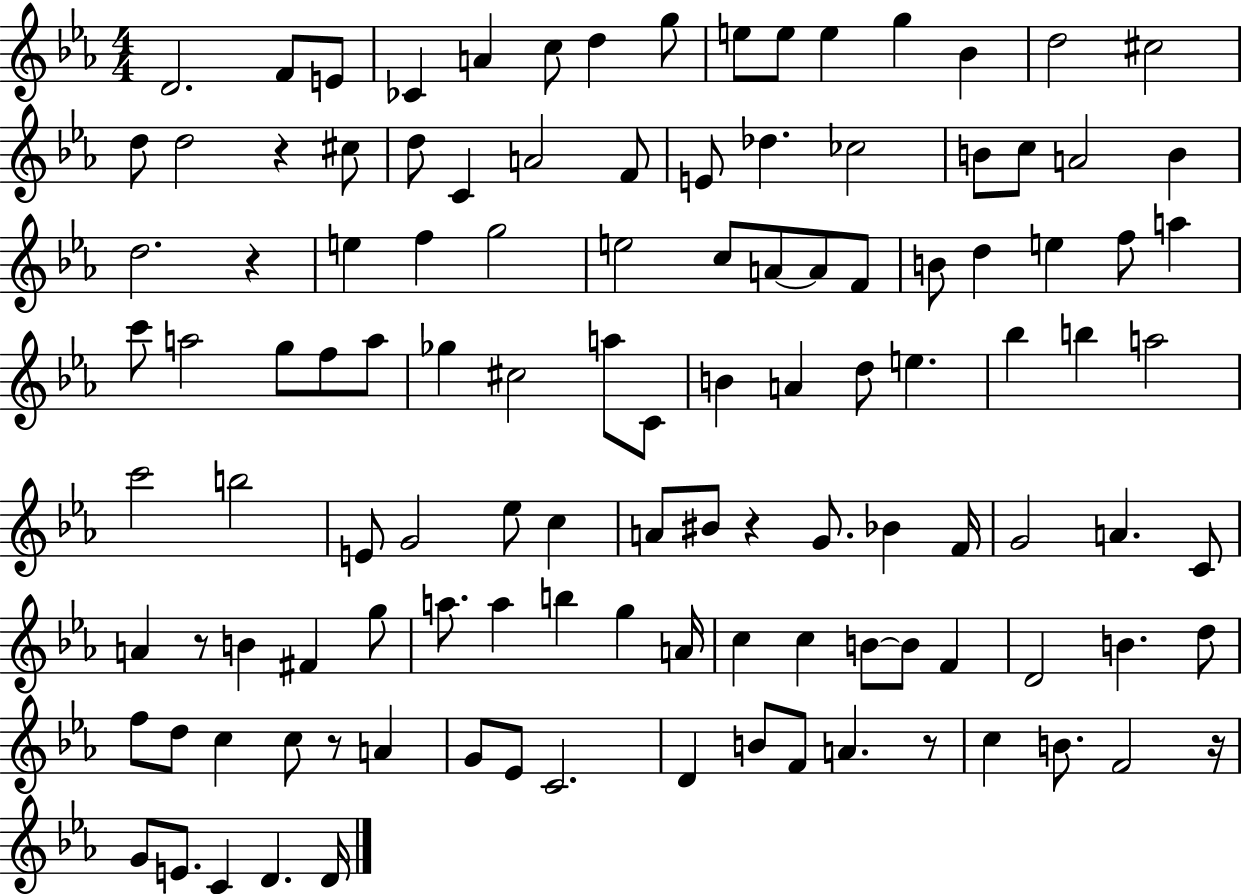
D4/h. F4/e E4/e Cb4/q A4/q C5/e D5/q G5/e E5/e E5/e E5/q G5/q Bb4/q D5/h C#5/h D5/e D5/h R/q C#5/e D5/e C4/q A4/h F4/e E4/e Db5/q. Cb5/h B4/e C5/e A4/h B4/q D5/h. R/q E5/q F5/q G5/h E5/h C5/e A4/e A4/e F4/e B4/e D5/q E5/q F5/e A5/q C6/e A5/h G5/e F5/e A5/e Gb5/q C#5/h A5/e C4/e B4/q A4/q D5/e E5/q. Bb5/q B5/q A5/h C6/h B5/h E4/e G4/h Eb5/e C5/q A4/e B#4/e R/q G4/e. Bb4/q F4/s G4/h A4/q. C4/e A4/q R/e B4/q F#4/q G5/e A5/e. A5/q B5/q G5/q A4/s C5/q C5/q B4/e B4/e F4/q D4/h B4/q. D5/e F5/e D5/e C5/q C5/e R/e A4/q G4/e Eb4/e C4/h. D4/q B4/e F4/e A4/q. R/e C5/q B4/e. F4/h R/s G4/e E4/e. C4/q D4/q. D4/s